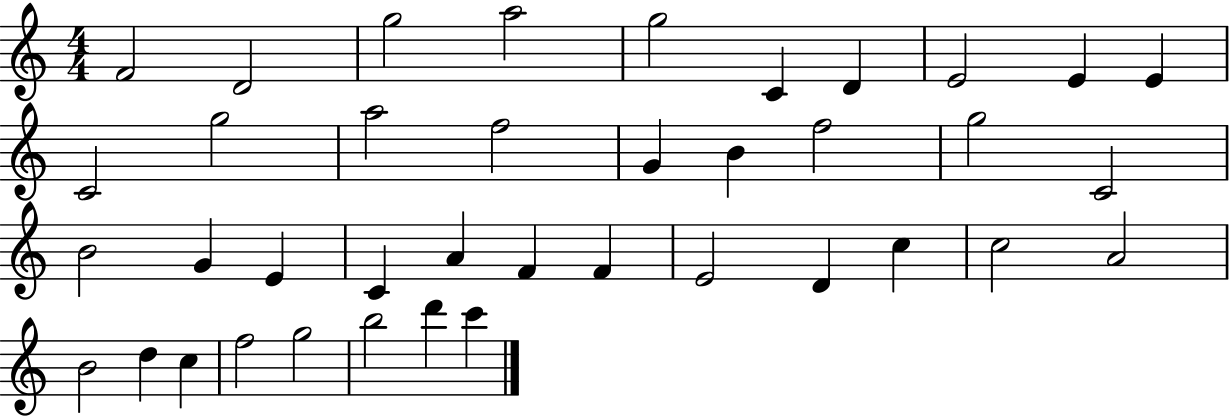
F4/h D4/h G5/h A5/h G5/h C4/q D4/q E4/h E4/q E4/q C4/h G5/h A5/h F5/h G4/q B4/q F5/h G5/h C4/h B4/h G4/q E4/q C4/q A4/q F4/q F4/q E4/h D4/q C5/q C5/h A4/h B4/h D5/q C5/q F5/h G5/h B5/h D6/q C6/q